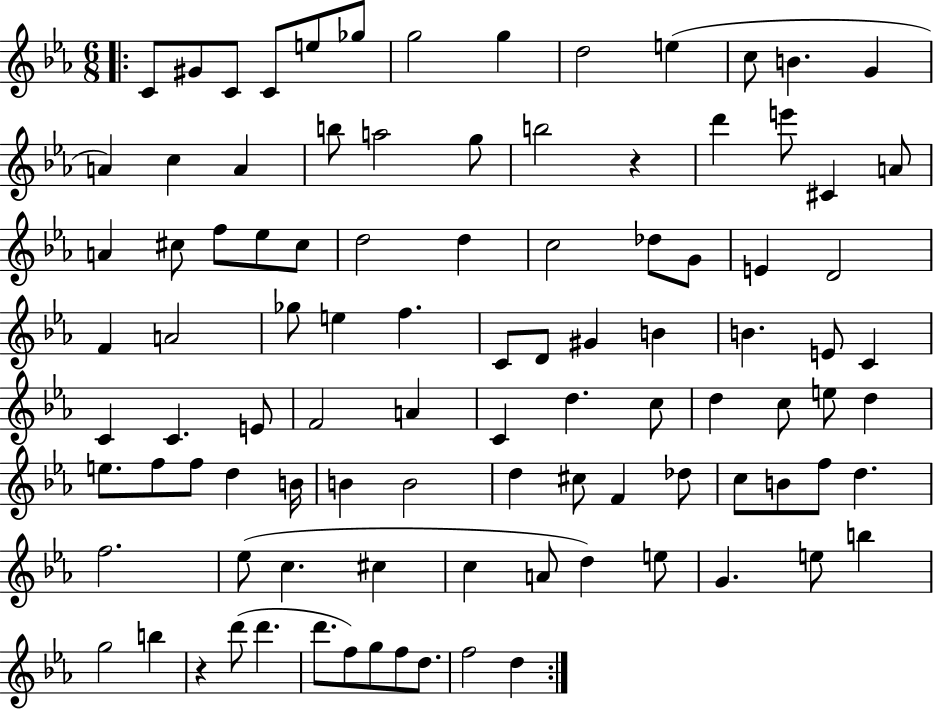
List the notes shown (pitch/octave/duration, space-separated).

C4/e G#4/e C4/e C4/e E5/e Gb5/e G5/h G5/q D5/h E5/q C5/e B4/q. G4/q A4/q C5/q A4/q B5/e A5/h G5/e B5/h R/q D6/q E6/e C#4/q A4/e A4/q C#5/e F5/e Eb5/e C#5/e D5/h D5/q C5/h Db5/e G4/e E4/q D4/h F4/q A4/h Gb5/e E5/q F5/q. C4/e D4/e G#4/q B4/q B4/q. E4/e C4/q C4/q C4/q. E4/e F4/h A4/q C4/q D5/q. C5/e D5/q C5/e E5/e D5/q E5/e. F5/e F5/e D5/q B4/s B4/q B4/h D5/q C#5/e F4/q Db5/e C5/e B4/e F5/e D5/q. F5/h. Eb5/e C5/q. C#5/q C5/q A4/e D5/q E5/e G4/q. E5/e B5/q G5/h B5/q R/q D6/e D6/q. D6/e. F5/e G5/e F5/e D5/e. F5/h D5/q